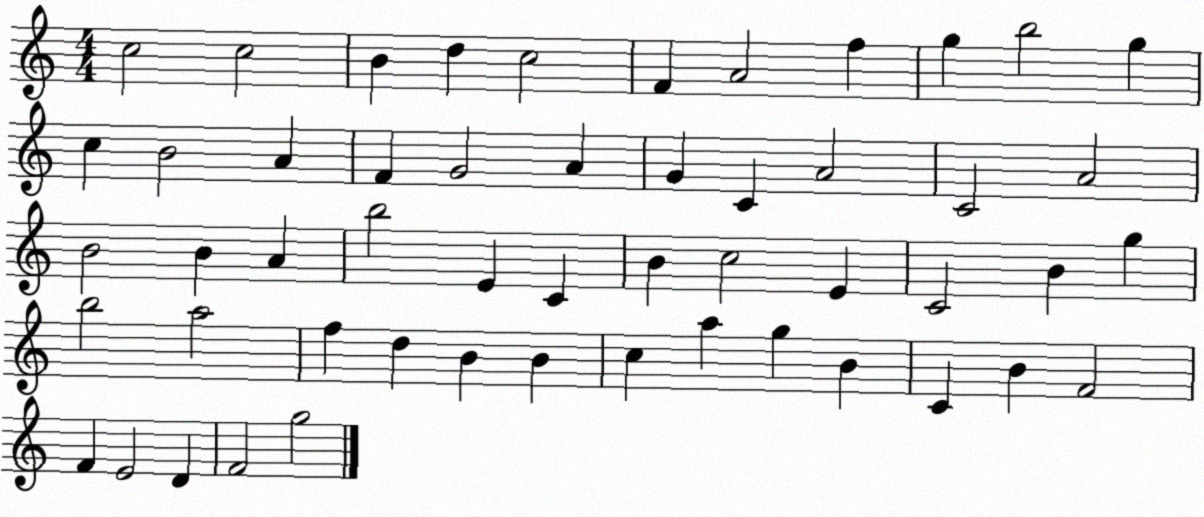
X:1
T:
M:4/4
L:1/8
K:C
c4 c4 | B2 d2 c4 | F2 A4 f2 | g2 b4 g2 |
c2 B4 A2 | F2 G4 A2 | G2 C2 A4 | C4 A4 |
B4 B2 A2 | b4 E2 C2 | B2 c4 E2 | C4 B2 g2 |
b4 a4 | f2 d2 B2 B2 | c2 a2 g2 B2 | C2 B2 F4 |
F2 E4 D2 | F4 g4 |]